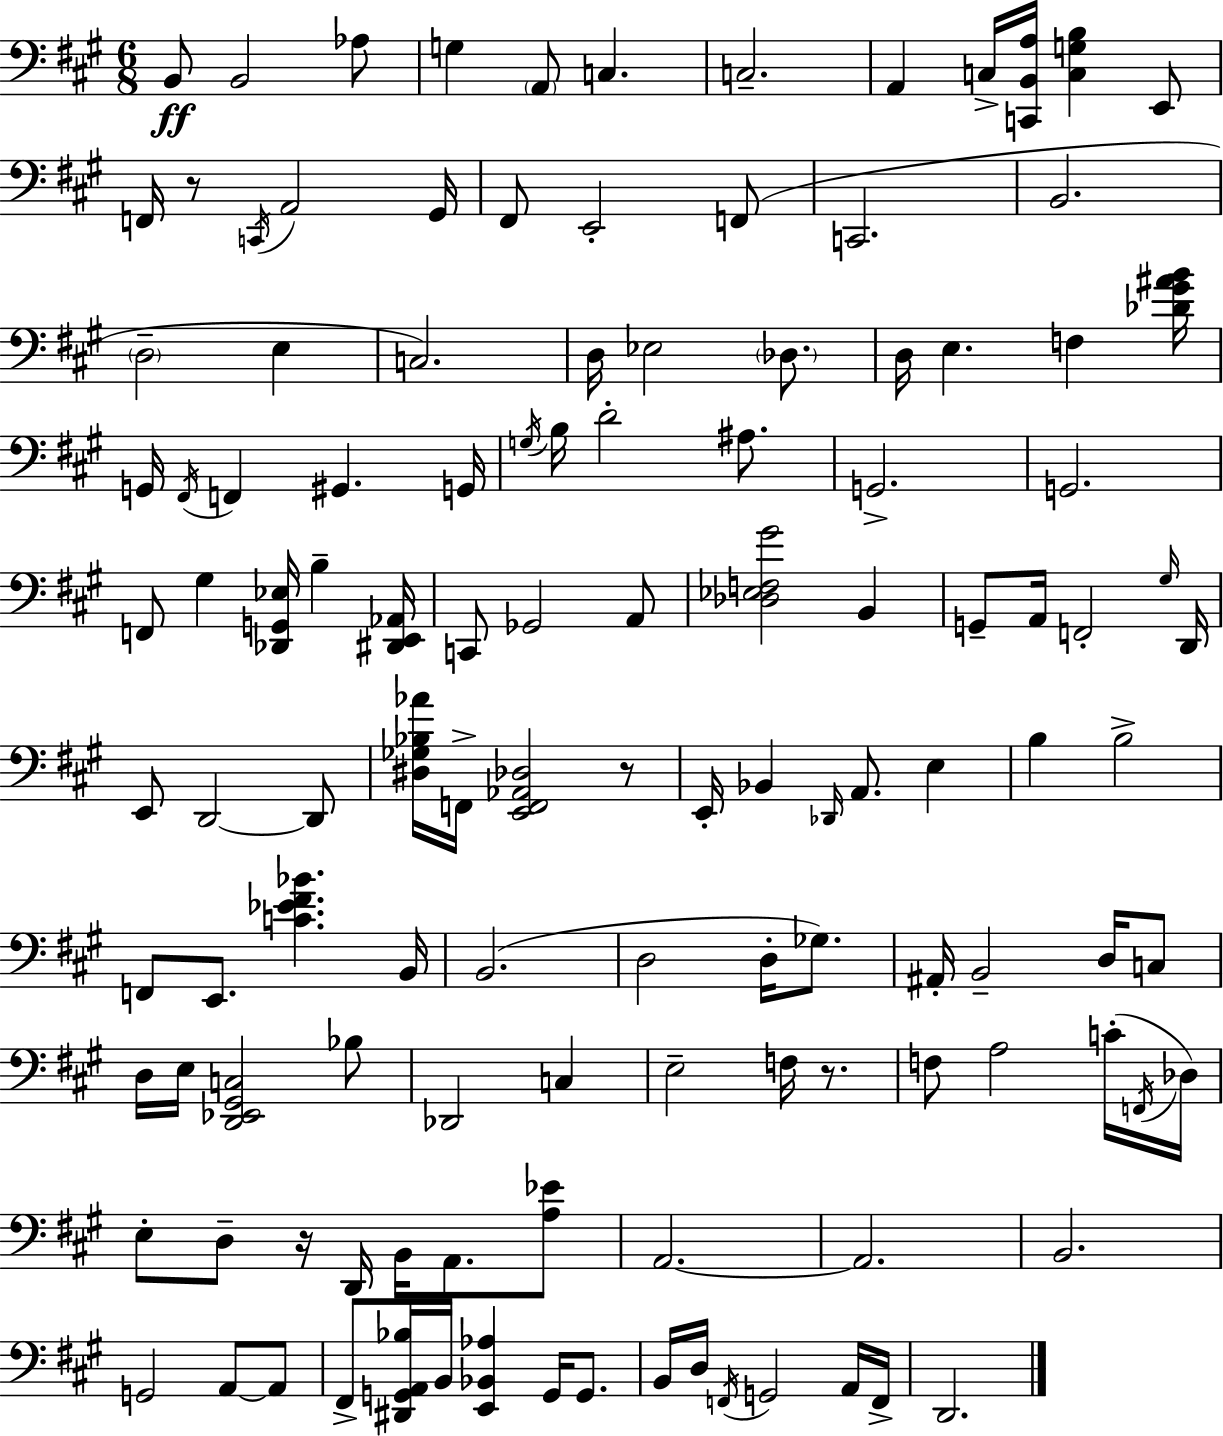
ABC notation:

X:1
T:
M:6/8
L:1/8
K:A clef=bass
!ff!B,, B,,4 _A, | =G,2 A,, =C,3 | !tenuto!=C,6 | A,,2 !accent!=C,/2 [=C,,B,,A,]/2 [=C,=G,B,]2 E,, |
=F,,/2 z {/=C,,/2} A,,4 G,,/2 | F,, .E,,4 (=F,, | =C,,6 | B,,6 |
!tenuto!D,4 E,2 | =C,6) | D,/2 _E,4 _D,3/2 | D,/2 E,3 =F,2 [_DG^AB]/2 |
=G,,/2 {/F,,/2} =F,,2 ^G,,3 =G,,/2 | {/=G,/2} B,/2 .D4 ^A,3/2 | !accent!=G,,6 | =G,,6 |
=F,, G,2 [_D,,=G,,_E,]/2 !tenuto!B,2 [^D,,=E,,_A,,]/2 | =C,, _G,,4 A,, | [_D,_E,=F,G]4 B,,2 | !tenuto!=G,, A,,/2 .=F,,4 {^G,/2} D,,/2 |
E,, D,,4- D,, | [^D,_G,_B,_A]/2 !accent!=F,,/2 [E,,=F,,_A,,_D,]4 z | .E,,/2 _B,,2 {_D,,/2} A,,3/2 E,2 | B,2 !accent!B,4 |
=F,, E,,3/2 [=C_E^F_B]3 =B,,/2 | (B,,6 | D,4 .D,/2 _G,3/2) | .^A,,/2 !tenuto!B,,4 D,/2 =C, |
D,/2 E,/2 [D,,_E,,G,,=C,]4 _B, | _D,,4 =C,2 | !tenuto!E,4 =F,/2 z3/2 | =F, A,4 (.=C/2 {/=F,,/2} _D,/2) |
.E, !tenuto!D, z/2 D,,/2 B,,/2 A,,3/2 [A,_E] | A,,6- | A,,6 | B,,6 |
=G,,4 A,,- A,, | !accent!F,, [^D,,=G,,A,,_B,]/2 =B,,/2 [E,,_B,,_A,]2 =G,,/2 =G,,3/2 | B,,/2 D,/2 {/=F,,/2} =G,,4 A,,/2 !accent!=F,,/2 | D,,6 |]